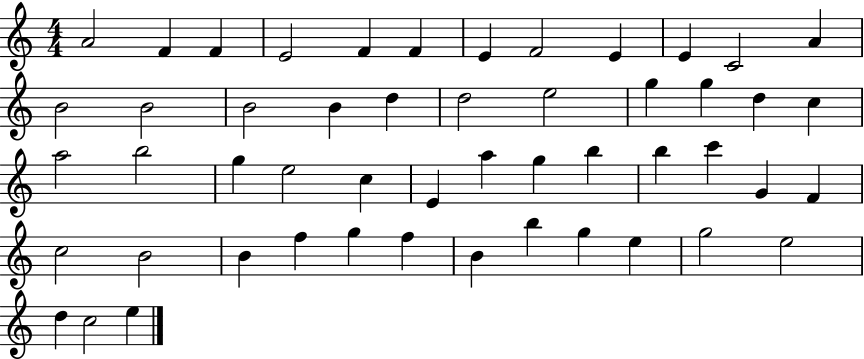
A4/h F4/q F4/q E4/h F4/q F4/q E4/q F4/h E4/q E4/q C4/h A4/q B4/h B4/h B4/h B4/q D5/q D5/h E5/h G5/q G5/q D5/q C5/q A5/h B5/h G5/q E5/h C5/q E4/q A5/q G5/q B5/q B5/q C6/q G4/q F4/q C5/h B4/h B4/q F5/q G5/q F5/q B4/q B5/q G5/q E5/q G5/h E5/h D5/q C5/h E5/q